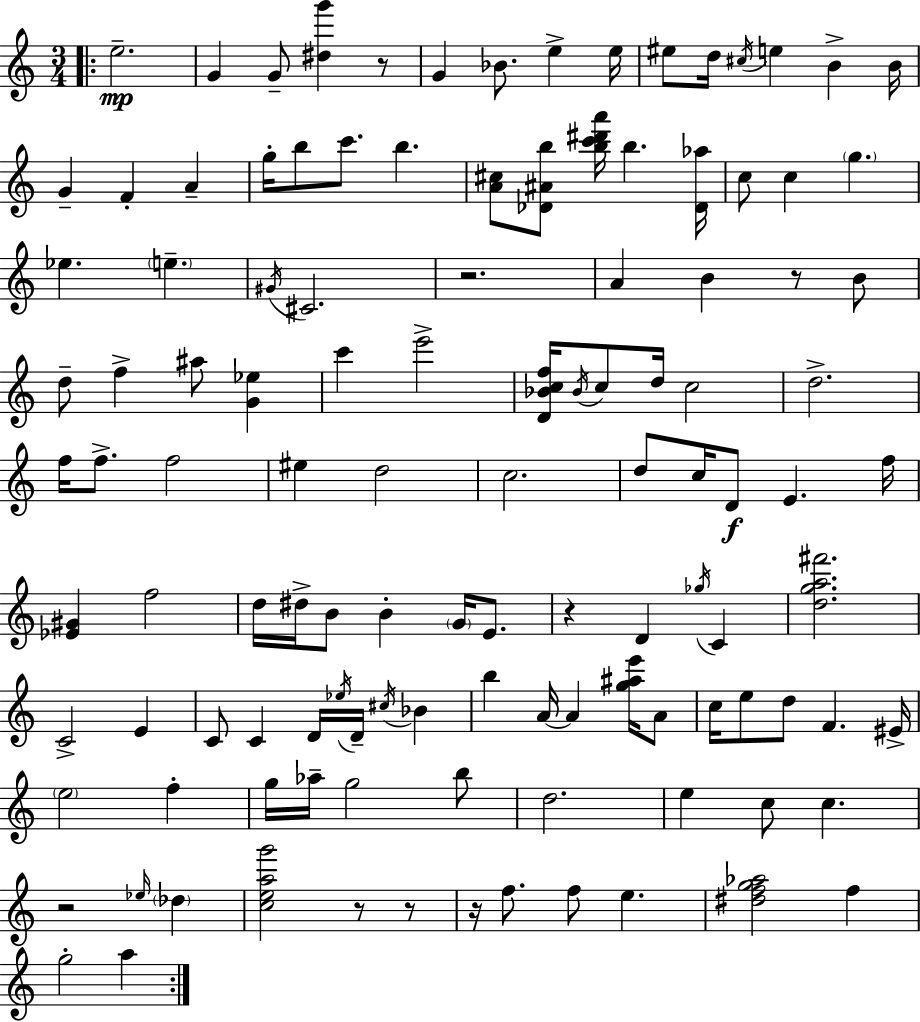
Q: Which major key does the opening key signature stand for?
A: C major